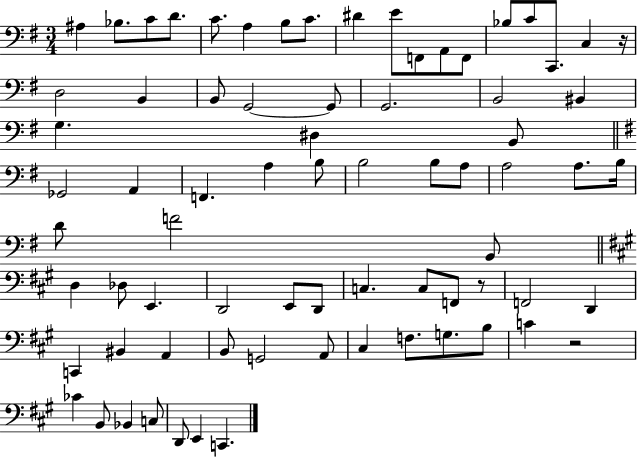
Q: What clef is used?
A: bass